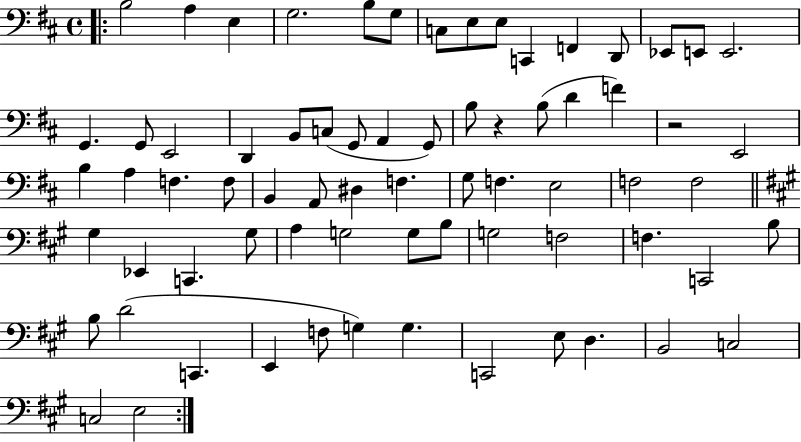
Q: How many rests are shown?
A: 2